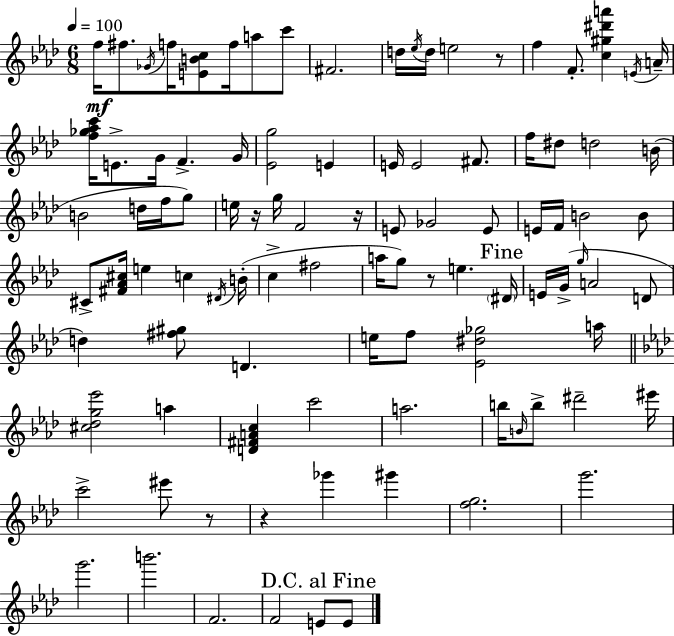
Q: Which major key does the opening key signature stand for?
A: Ab major